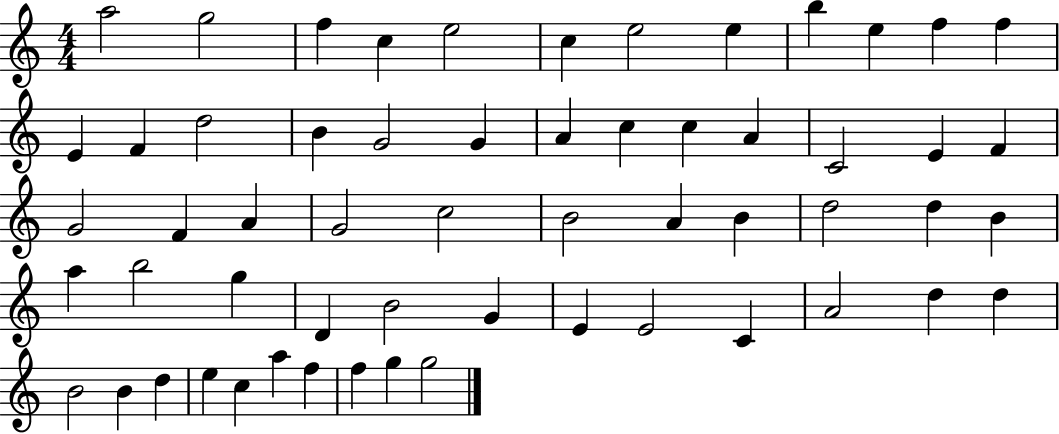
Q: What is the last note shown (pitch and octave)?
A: G5